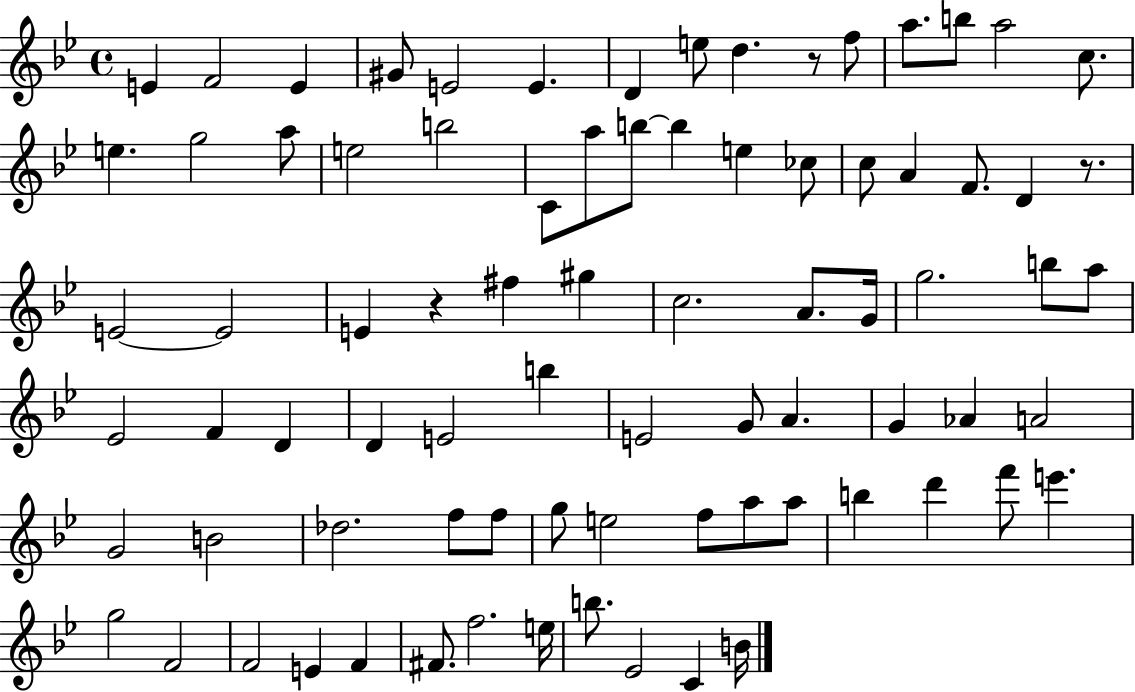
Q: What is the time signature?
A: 4/4